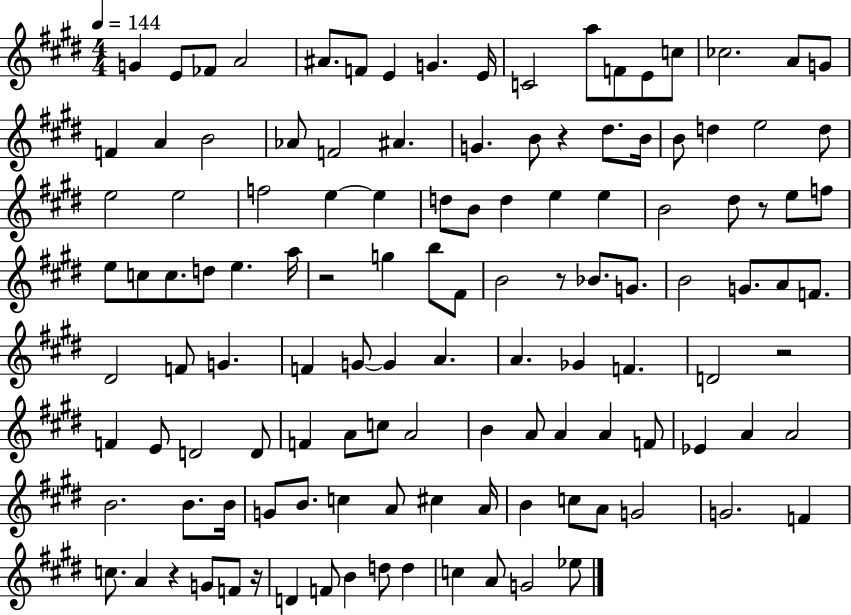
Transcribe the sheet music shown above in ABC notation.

X:1
T:
M:4/4
L:1/8
Q:1/4=144
K:E
=G2 E _F A4 | ^A3/2 =F E2 =G3 E/2 | =C4 a =F E =c | _c6 A =G |
=F2 A2 B4 | _A =F4 ^A3 | =G3 B z2 d3/2 B/2 | B =d2 e4 =d |
e4 e4 | =f4 e2- e2 | =d B =d2 e2 e2 | B4 d z e =f |
e =c =c3/2 =d e3 a/2 | z4 =g2 b F | B4 z _B3/2 =G3/2 | B4 =G3/2 A =F3/2 |
D4 =F =G3 | =F2 =G- =G2 A3 | A3 _G2 =F3 | =D4 z4 |
=F2 E =D4 =D | =F2 A =c A4 | B2 A A2 A2 =F | _E2 A2 A4 |
B6 B3/2 B/2 | =G B3/2 =c2 A ^c2 A/2 | B2 =c A =G4 | =G6 =F2 |
=c3/2 A2 z2 =G =F z/2 | =D2 =F B2 =d =d2 | =c2 A =G4 _e |]